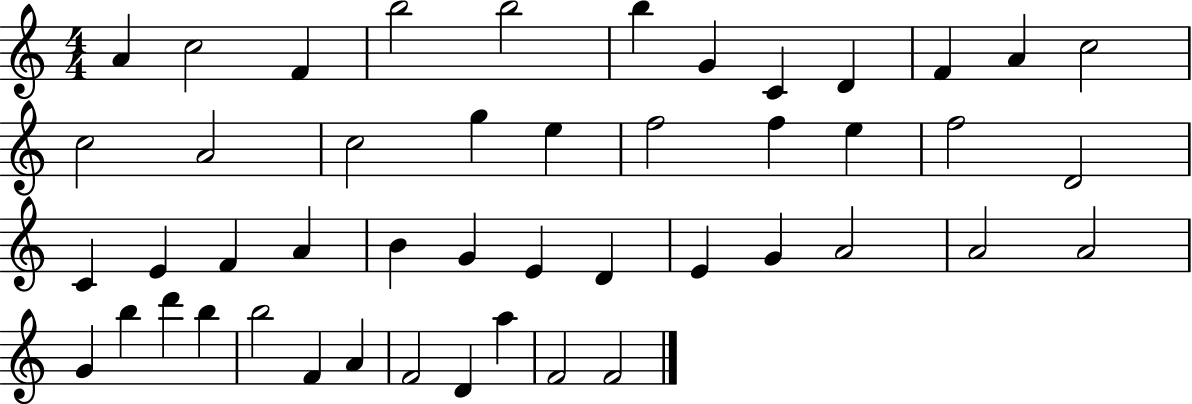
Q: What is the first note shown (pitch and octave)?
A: A4